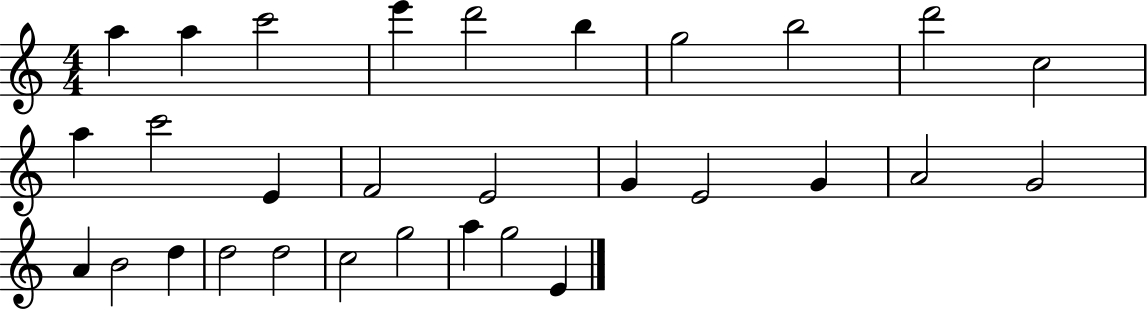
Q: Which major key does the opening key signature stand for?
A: C major